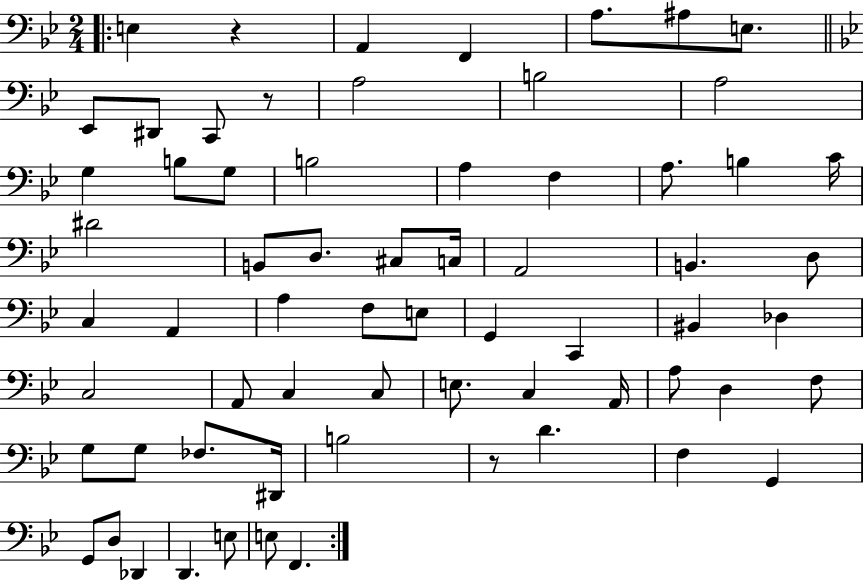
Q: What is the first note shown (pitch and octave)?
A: E3